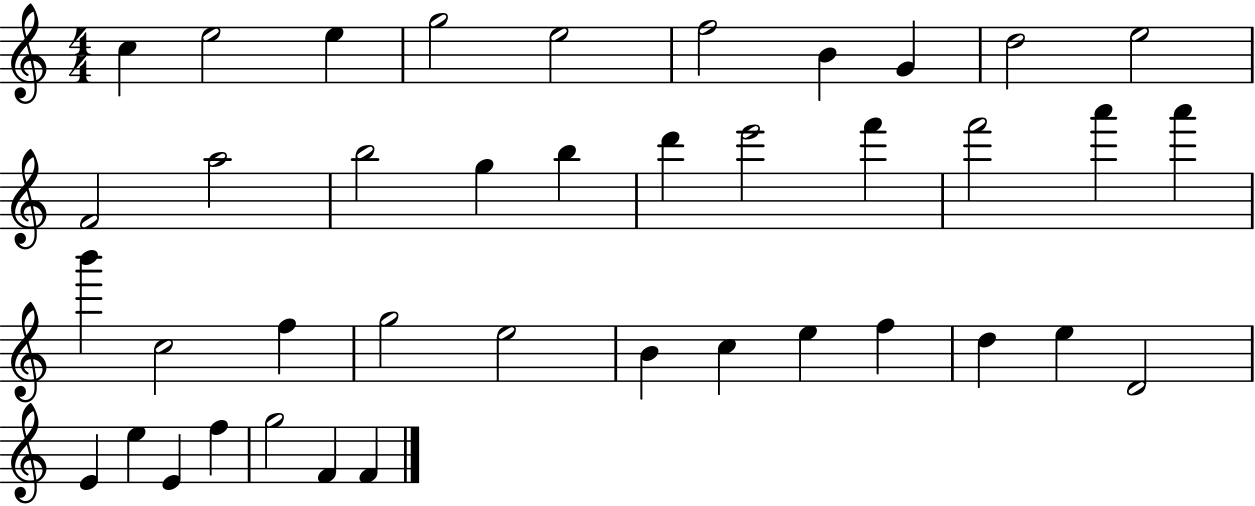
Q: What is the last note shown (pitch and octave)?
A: F4